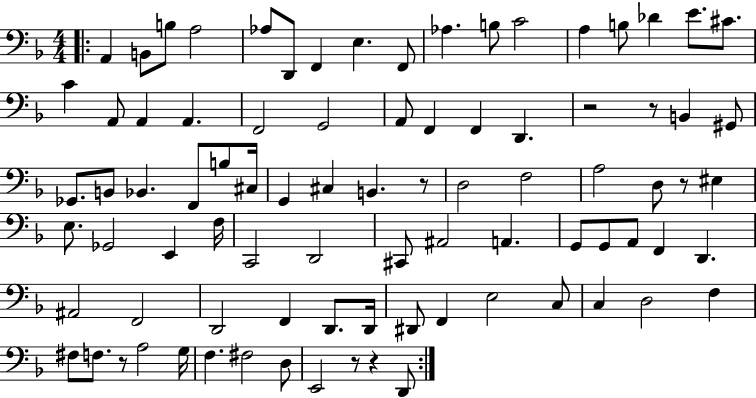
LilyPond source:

{
  \clef bass
  \numericTimeSignature
  \time 4/4
  \key f \major
  \repeat volta 2 { \bar ".|:" a,4 b,8 b8 a2 | aes8 d,8 f,4 e4. f,8 | aes4. b8 c'2 | a4 b8 des'4 e'8. cis'8. | \break c'4 a,8 a,4 a,4. | f,2 g,2 | a,8 f,4 f,4 d,4. | r2 r8 b,4 gis,8 | \break ges,8. b,8 bes,4. f,8 b8 cis16 | g,4 cis4 b,4. r8 | d2 f2 | a2 d8 r8 eis4 | \break e8. ges,2 e,4 f16 | c,2 d,2 | cis,8 ais,2 a,4. | g,8 g,8 a,8 f,4 d,4. | \break ais,2 f,2 | d,2 f,4 d,8. d,16 | dis,8 f,4 e2 c8 | c4 d2 f4 | \break fis8 f8. r8 a2 g16 | f4. fis2 d8 | e,2 r8 r4 d,8 | }
}